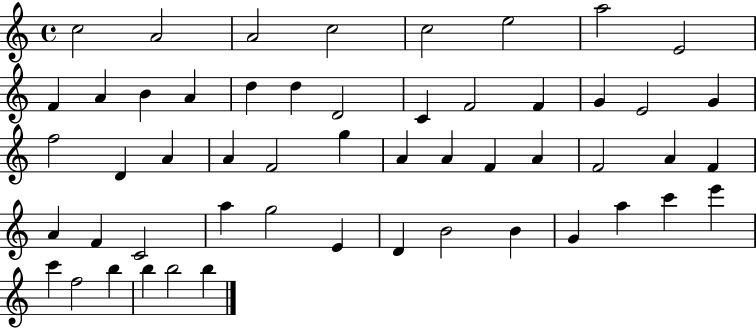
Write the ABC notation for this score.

X:1
T:
M:C
L:1/8
K:C
c4 A4 | A4 c4 | c4 e4 | a4 E4 |
F2 A2 B2 A2 | d2 d2 D4 | C2 F4 F2 | G2 E4 G2 |
f4 D2 A2 | A2 F4 g2 | A2 A2 F2 A2 | F4 A2 F2 |
A2 F2 C4 | a2 g4 E2 | D2 B4 B2 | G2 a2 c'2 e'2 |
c'2 f4 b2 | b2 b4 b2 |]